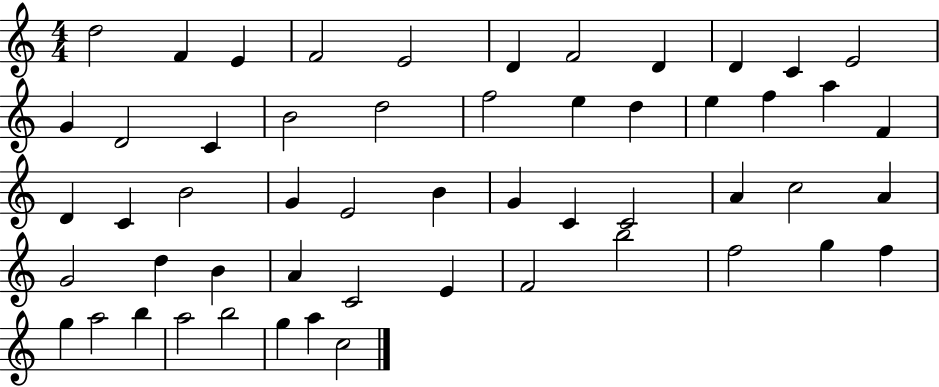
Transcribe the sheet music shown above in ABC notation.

X:1
T:
M:4/4
L:1/8
K:C
d4 F2 E2 | F4 E4 | D2 F4 D2 | D2 C2 E4 |
G2 D4 C2 | B4 d4 | f4 e2 d2 | e2 f2 a2 F2 |
D2 C2 B4 | G2 E4 B2 | G2 C2 C4 | A2 c4 A2 |
G4 d2 B2 | A2 C4 E2 | F4 b4 | f4 g2 f2 |
g2 a4 b2 | a4 b4 | g2 a2 c4 |]